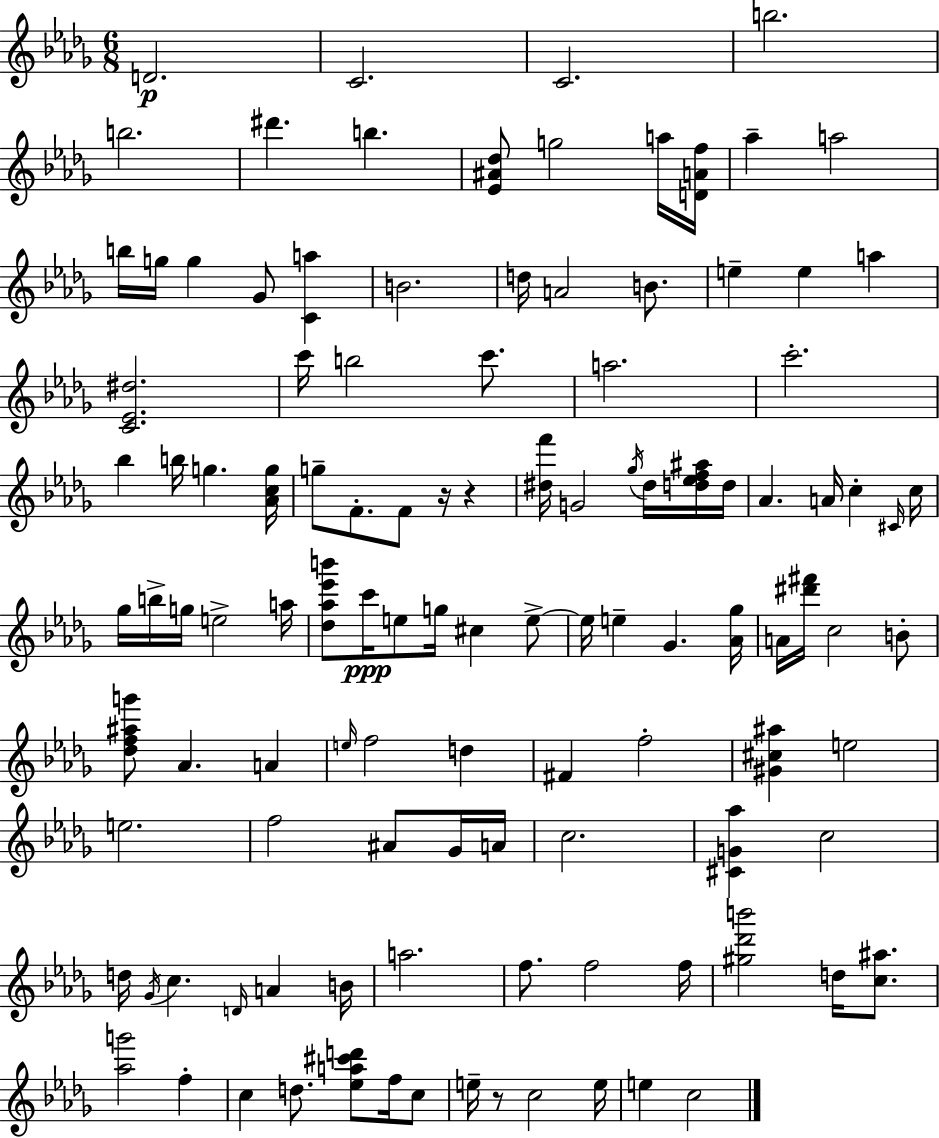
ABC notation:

X:1
T:
M:6/8
L:1/8
K:Bbm
!p!=D6 | C6 | C6 | =b6 |
=b6 | ^d'3 =b3 | [E^Ad] =g4 =a/2 [=D=Af]/2 | !tenuto!a2 =a4 |
=b/2 =g/2 =g2 _G [C=a]2 | =B6 | =d/2 =A4 =B3/2 | !tenuto!=e2 =e2 =a2 |
[CE^d]6 | c'/2 =b4 c'3/2 | =a6 | .c'6 |
b2 =b/2 =g3 [Ac=g]/2 | !tenuto!=g .F3/2 F z/2 z2 | [^df']/2 =G4 {/_g/2} ^d/2 [=def^a]/2 =d/2 | A3 =A/2 .c2 {^C/2} =c/2 |
g/2 !accent!=b/2 =g/2 !accent!=e4 =a/2 | [dae'=b'] !ppp!c'/2 =e =g/2 ^c2 !accent!=e- | =e/2 !tenuto!=e2 G3 [Ag]/2 | =A/2 [^d'^f']/2 c4 .=B |
[df^a=g'] _A3 =A2 | {=e/2} f4 =d2 | ^F2 .=f4 | [^G^c^a]2 =e4 |
=e6 | f4 ^A G/2 =A/2 | c6 | [^C=Ga]2 =c4 |
=d/2 {/G/2} c3 {=D/2} =A2 =B/2 | =a6 | f3/2 f4 f/2 | [^gd'=b']4 =d/2 [c^a]3/2 |
[a=g']4 .f2 | c2 =d3/2 [e=a^c'=d'] f/2 =c | !tenuto!=e/2 z c4 =e/2 | =e2 c4 |]